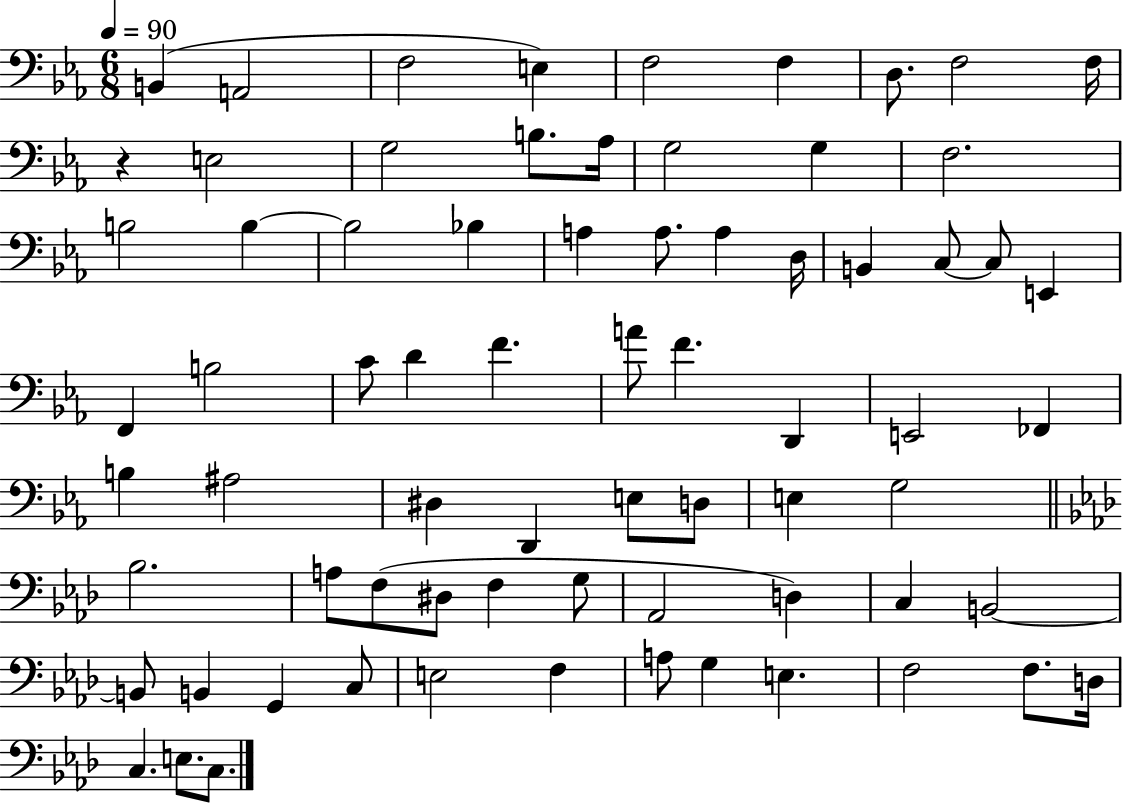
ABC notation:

X:1
T:
M:6/8
L:1/8
Q:1/4=90
K:Eb clef=bass
(=B,,2 =A,,4 | F,4 =E,2) | F,4 F,2 | D,3/2 F,4 F,/2 |
z2 =E,4 | G,4 =B,3/2 A,/2 | G,4 G,2 | F,6 |
=B,4 =B,2- | =B,4 _B,2 | =A,2 =A,3/2 =A,2 D,/2 | =B,,2 C,- C, =E,,2 |
F,,2 =B,4 | C D2 F3 | =A F3 D,,2 | =E,,4 _F,,2 |
=B,2 ^A,4 | ^D,2 =D,,2 =E, =D, | =E,2 G,4 ||
K:Ab clef=bass
B,6 | =A, (F, ^D, F,2 G, | A,,4 =D,2) | C,2 =B,,4- |
=B,, =B,,2 G,,2 C, | =E,4 F,2 | =A, G,2 =E,3 | F,4 F,3/2 =D,/2 |
C,3 =E,3/2 C,3/2 |]